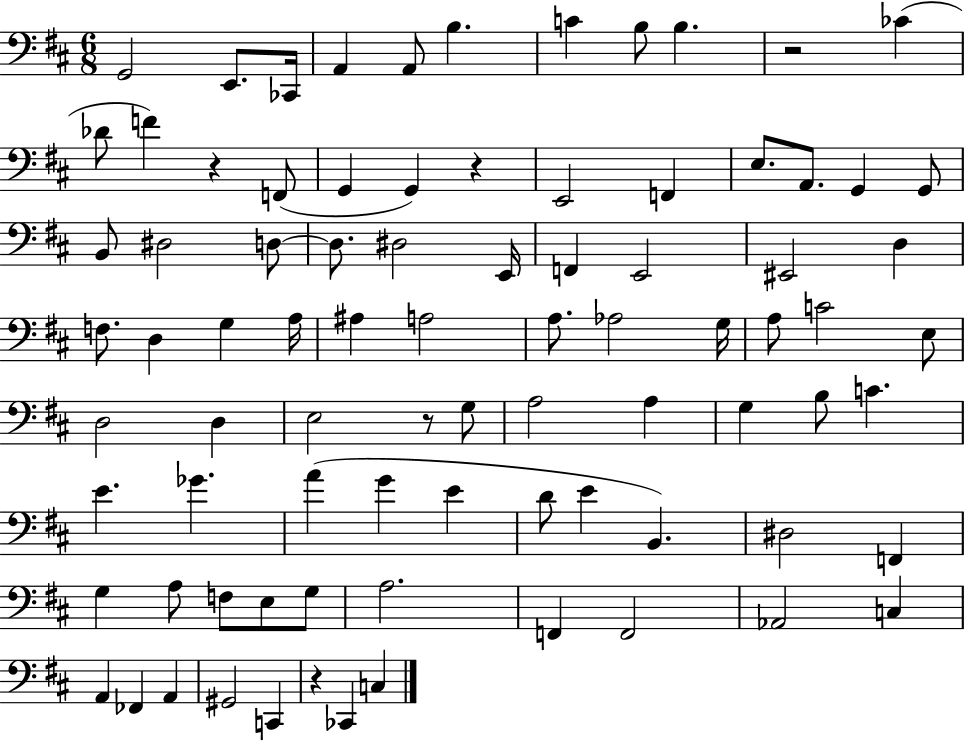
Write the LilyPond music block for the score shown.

{
  \clef bass
  \numericTimeSignature
  \time 6/8
  \key d \major
  g,2 e,8. ces,16 | a,4 a,8 b4. | c'4 b8 b4. | r2 ces'4( | \break des'8 f'4) r4 f,8( | g,4 g,4) r4 | e,2 f,4 | e8. a,8. g,4 g,8 | \break b,8 dis2 d8~ | d8. dis2 e,16 | f,4 e,2 | eis,2 d4 | \break f8. d4 g4 a16 | ais4 a2 | a8. aes2 g16 | a8 c'2 e8 | \break d2 d4 | e2 r8 g8 | a2 a4 | g4 b8 c'4. | \break e'4. ges'4. | a'4( g'4 e'4 | d'8 e'4 b,4.) | dis2 f,4 | \break g4 a8 f8 e8 g8 | a2. | f,4 f,2 | aes,2 c4 | \break a,4 fes,4 a,4 | gis,2 c,4 | r4 ces,4 c4 | \bar "|."
}